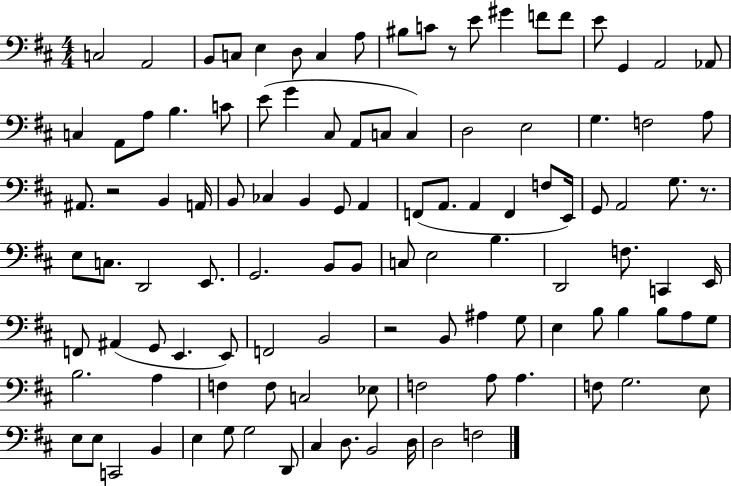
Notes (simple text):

C3/h A2/h B2/e C3/e E3/q D3/e C3/q A3/e B#3/e C4/e R/e E4/e G#4/q F4/e F4/e E4/e G2/q A2/h Ab2/e C3/q A2/e A3/e B3/q. C4/e E4/e G4/q C#3/e A2/e C3/e C3/q D3/h E3/h G3/q. F3/h A3/e A#2/e. R/h B2/q A2/s B2/e Cb3/q B2/q G2/e A2/q F2/e A2/e. A2/q F2/q F3/e E2/s G2/e A2/h G3/e. R/e. E3/e C3/e. D2/h E2/e. G2/h. B2/e B2/e C3/e E3/h B3/q. D2/h F3/e. C2/q E2/s F2/e A#2/q G2/e E2/q. E2/e F2/h B2/h R/h B2/e A#3/q G3/e E3/q B3/e B3/q B3/e A3/e G3/e B3/h. A3/q F3/q F3/e C3/h Eb3/e F3/h A3/e A3/q. F3/e G3/h. E3/e E3/e E3/e C2/h B2/q E3/q G3/e G3/h D2/e C#3/q D3/e. B2/h D3/s D3/h F3/h